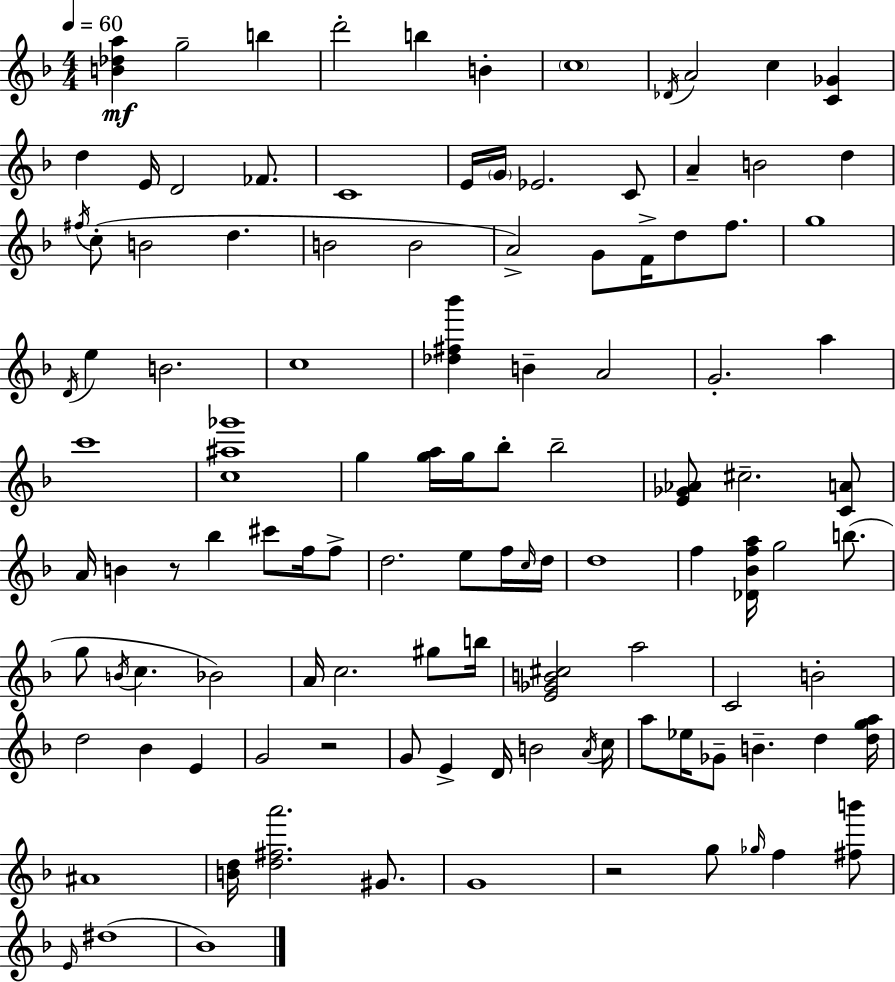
{
  \clef treble
  \numericTimeSignature
  \time 4/4
  \key f \major
  \tempo 4 = 60
  <b' des'' a''>4\mf g''2-- b''4 | d'''2-. b''4 b'4-. | \parenthesize c''1 | \acciaccatura { des'16 } a'2 c''4 <c' ges'>4 | \break d''4 e'16 d'2 fes'8. | c'1 | e'16 \parenthesize g'16 ees'2. c'8 | a'4-- b'2 d''4 | \break \acciaccatura { fis''16 } c''8-.( b'2 d''4. | b'2 b'2 | a'2->) g'8 f'16-> d''8 f''8. | g''1 | \break \acciaccatura { d'16 } e''4 b'2. | c''1 | <des'' fis'' bes'''>4 b'4-- a'2 | g'2.-. a''4 | \break c'''1 | <c'' ais'' ges'''>1 | g''4 <g'' a''>16 g''16 bes''8-. bes''2-- | <e' ges' aes'>8 cis''2.-- <c' a'>8 | \break a'16 b'4 r8 bes''4 cis'''8 f''16 f''8-> | d''2. e''8 f''16 \grace { c''16 } d''16 | d''1 | f''4 <des' bes' f'' a''>16 g''2 b''8.( | \break g''8 \acciaccatura { b'16 } c''4. bes'2) | a'16 c''2. gis''8 b''16 | <e' ges' b' cis''>2 a''2 | c'2 b'2-. | \break d''2 bes'4 e'4 | g'2 r2 | g'8 e'4-> d'16 b'2 \acciaccatura { a'16 } c''16 | a''8 ees''16 ges'8-- b'4.-- d''4 <d'' g'' a''>16 | \break ais'1 | <b' d''>16 <d'' fis'' a'''>2. gis'8. | g'1 | r2 g''8 \grace { ges''16 } f''4 <fis'' b'''>8 | \break \grace { e'16 }( dis''1 | bes'1) | \bar "|."
}